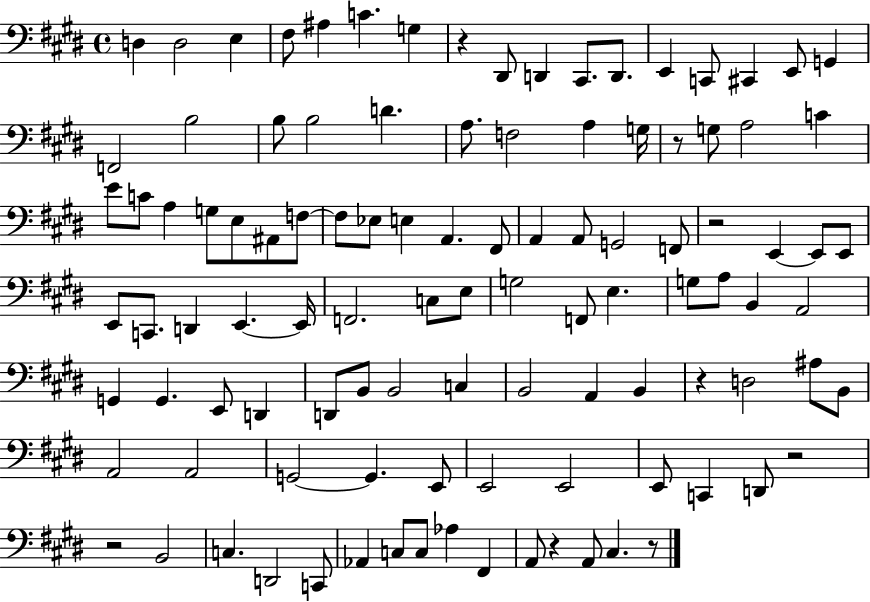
D3/q D3/h E3/q F#3/e A#3/q C4/q. G3/q R/q D#2/e D2/q C#2/e. D2/e. E2/q C2/e C#2/q E2/e G2/q F2/h B3/h B3/e B3/h D4/q. A3/e. F3/h A3/q G3/s R/e G3/e A3/h C4/q E4/e C4/e A3/q G3/e E3/e A#2/e F3/e F3/e Eb3/e E3/q A2/q. F#2/e A2/q A2/e G2/h F2/e R/h E2/q E2/e E2/e E2/e C2/e. D2/q E2/q. E2/s F2/h. C3/e E3/e G3/h F2/e E3/q. G3/e A3/e B2/q A2/h G2/q G2/q. E2/e D2/q D2/e B2/e B2/h C3/q B2/h A2/q B2/q R/q D3/h A#3/e B2/e A2/h A2/h G2/h G2/q. E2/e E2/h E2/h E2/e C2/q D2/e R/h R/h B2/h C3/q. D2/h C2/e Ab2/q C3/e C3/e Ab3/q F#2/q A2/e R/q A2/e C#3/q. R/e